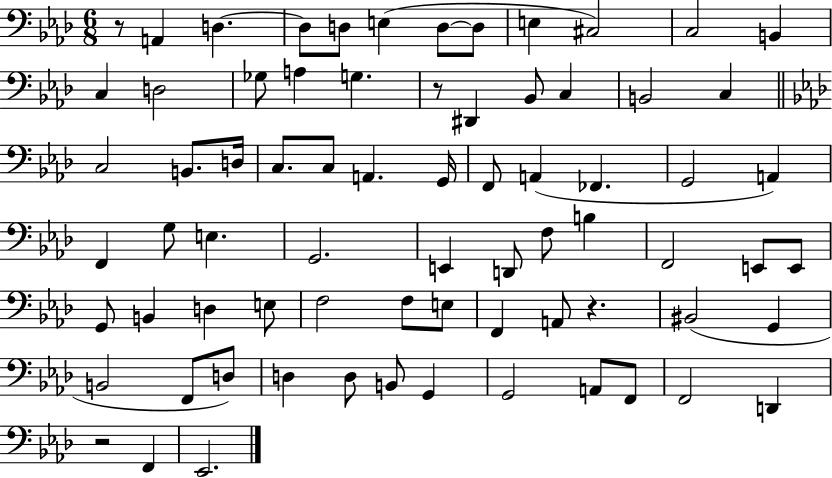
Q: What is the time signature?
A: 6/8